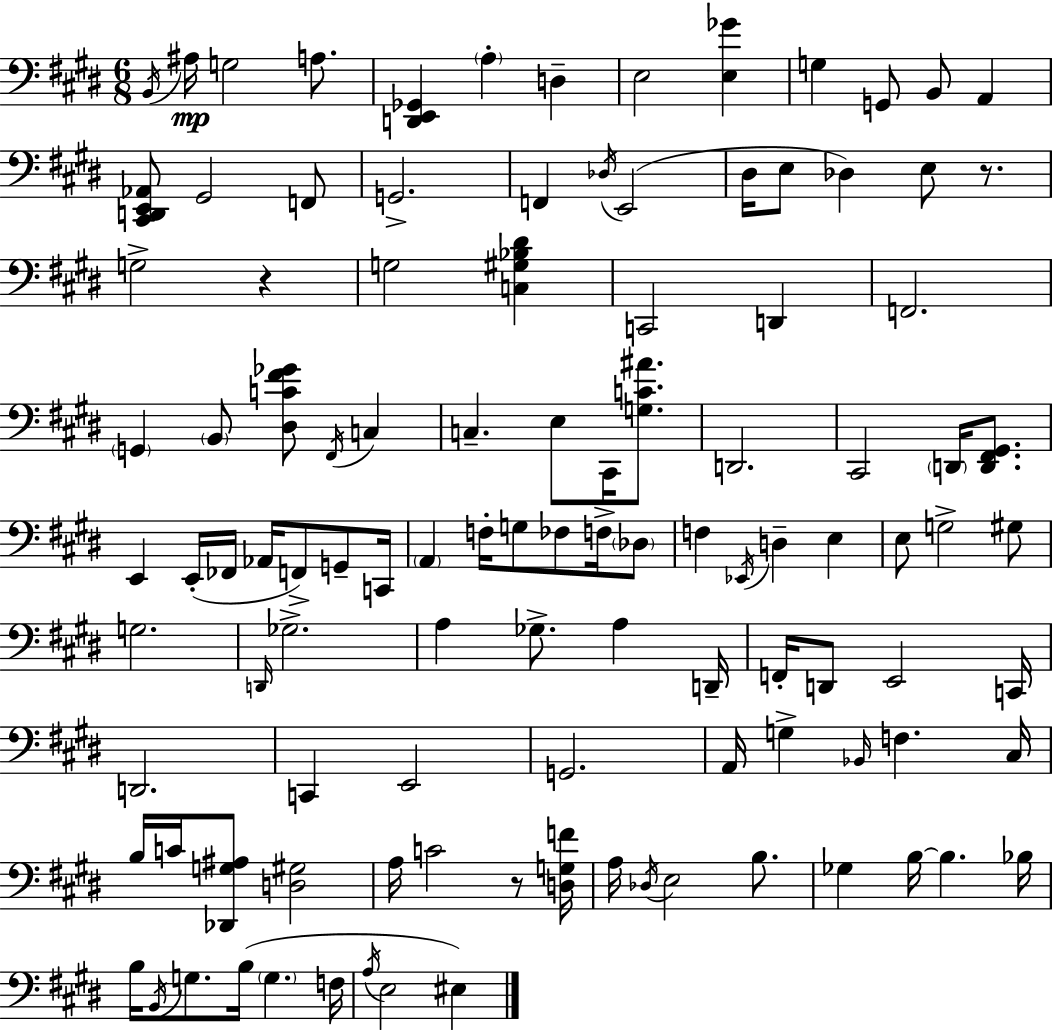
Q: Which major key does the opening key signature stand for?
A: E major